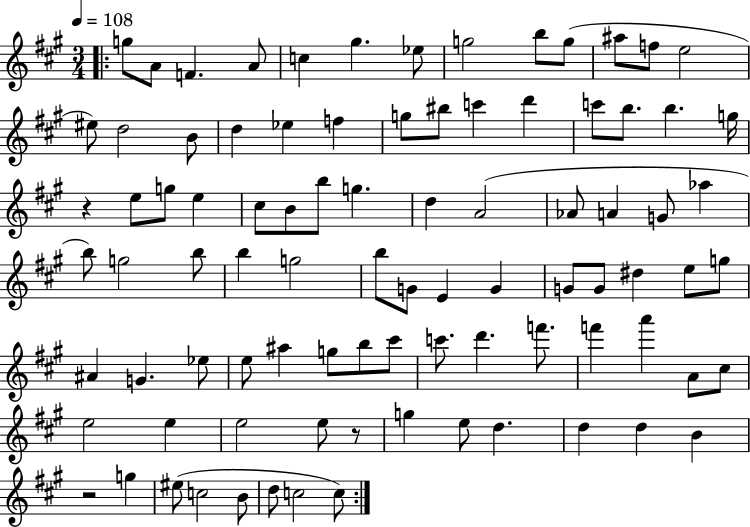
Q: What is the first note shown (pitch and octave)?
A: G5